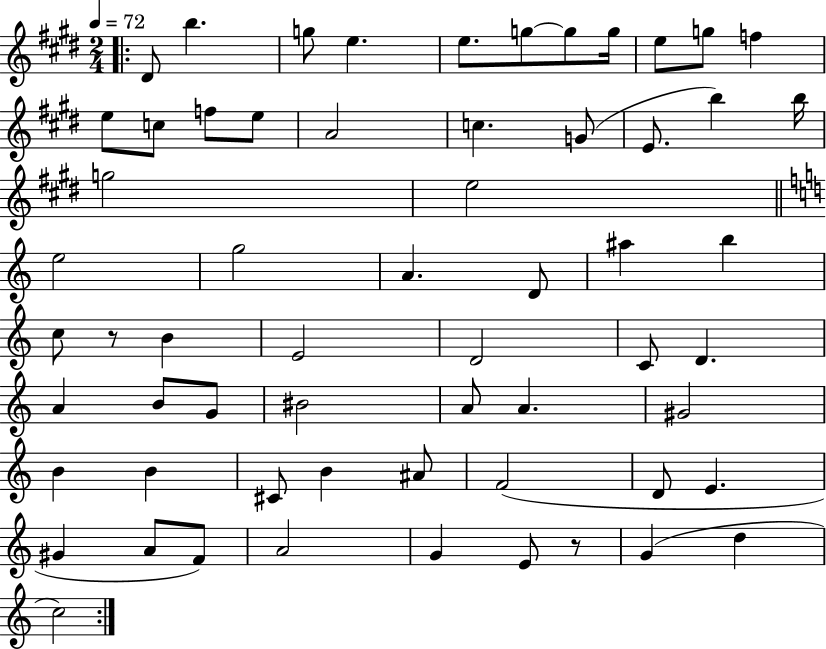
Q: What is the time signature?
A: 2/4